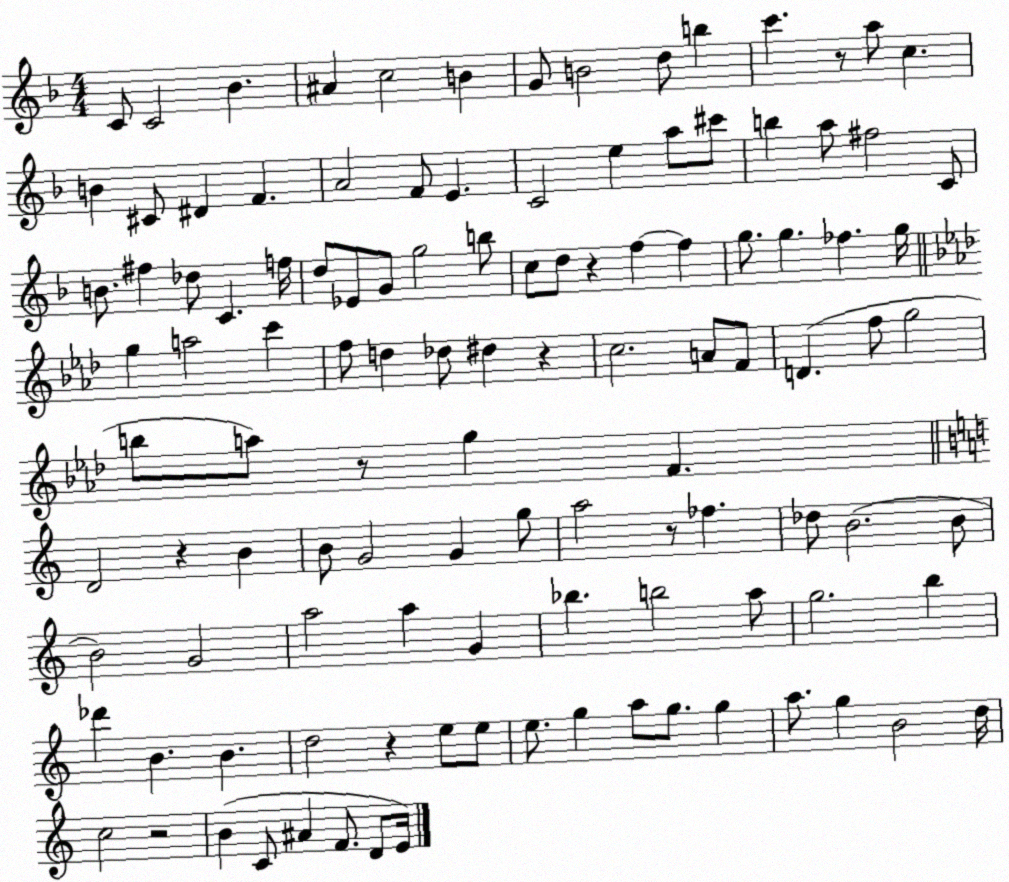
X:1
T:
M:4/4
L:1/8
K:F
C C4 B3 | ^A2 c4 =B2 | G =B4 d =b2 | c'3 z a c3 |
=B2 ^C ^D2 F3 | A4 F E3 | C4 e2 a ^c' | =b2 a ^f4 C |
=B3/2 ^f2 _d C3 =f/2 | d _E G g4 =b | c d z2 f2- f2 | g3/2 g3 _f3 g/2 ||
K:Fm
g2 =a4 c'2 | f =d2 _d ^d2 z2 | c6 =A F | (=D3 f g4 |
=b =a) z g2 F3 ||
K:Am
D4 z2 B2 | B G4 G2 g | a4 z _f3 | _d (B6 B |
B4) G4 | a4 a2 G2 | _b3 =b4 a | g6 b2 |
_d'2 B3 B3 | d4 z2 e e | e3/2 g2 a g3/2 g2 | a3/2 g2 B4 d/2 |
c4 z4 | (B2 C ^A2 F3/2 D E/2) |]